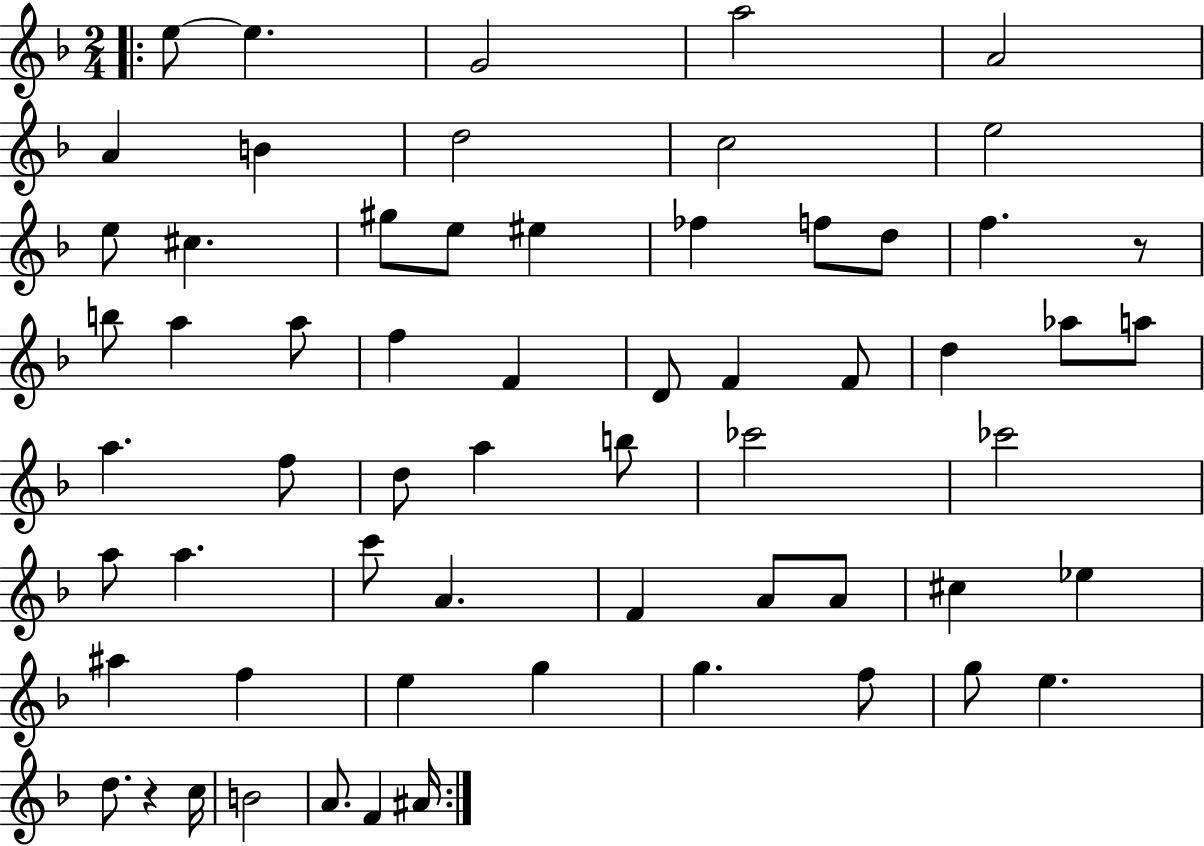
{
  \clef treble
  \numericTimeSignature
  \time 2/4
  \key f \major
  \repeat volta 2 { \bar ".|:" e''8~ e''4. | g'2 | a''2 | a'2 | \break a'4 b'4 | d''2 | c''2 | e''2 | \break e''8 cis''4. | gis''8 e''8 eis''4 | fes''4 f''8 d''8 | f''4. r8 | \break b''8 a''4 a''8 | f''4 f'4 | d'8 f'4 f'8 | d''4 aes''8 a''8 | \break a''4. f''8 | d''8 a''4 b''8 | ces'''2 | ces'''2 | \break a''8 a''4. | c'''8 a'4. | f'4 a'8 a'8 | cis''4 ees''4 | \break ais''4 f''4 | e''4 g''4 | g''4. f''8 | g''8 e''4. | \break d''8. r4 c''16 | b'2 | a'8. f'4 ais'16 | }
}